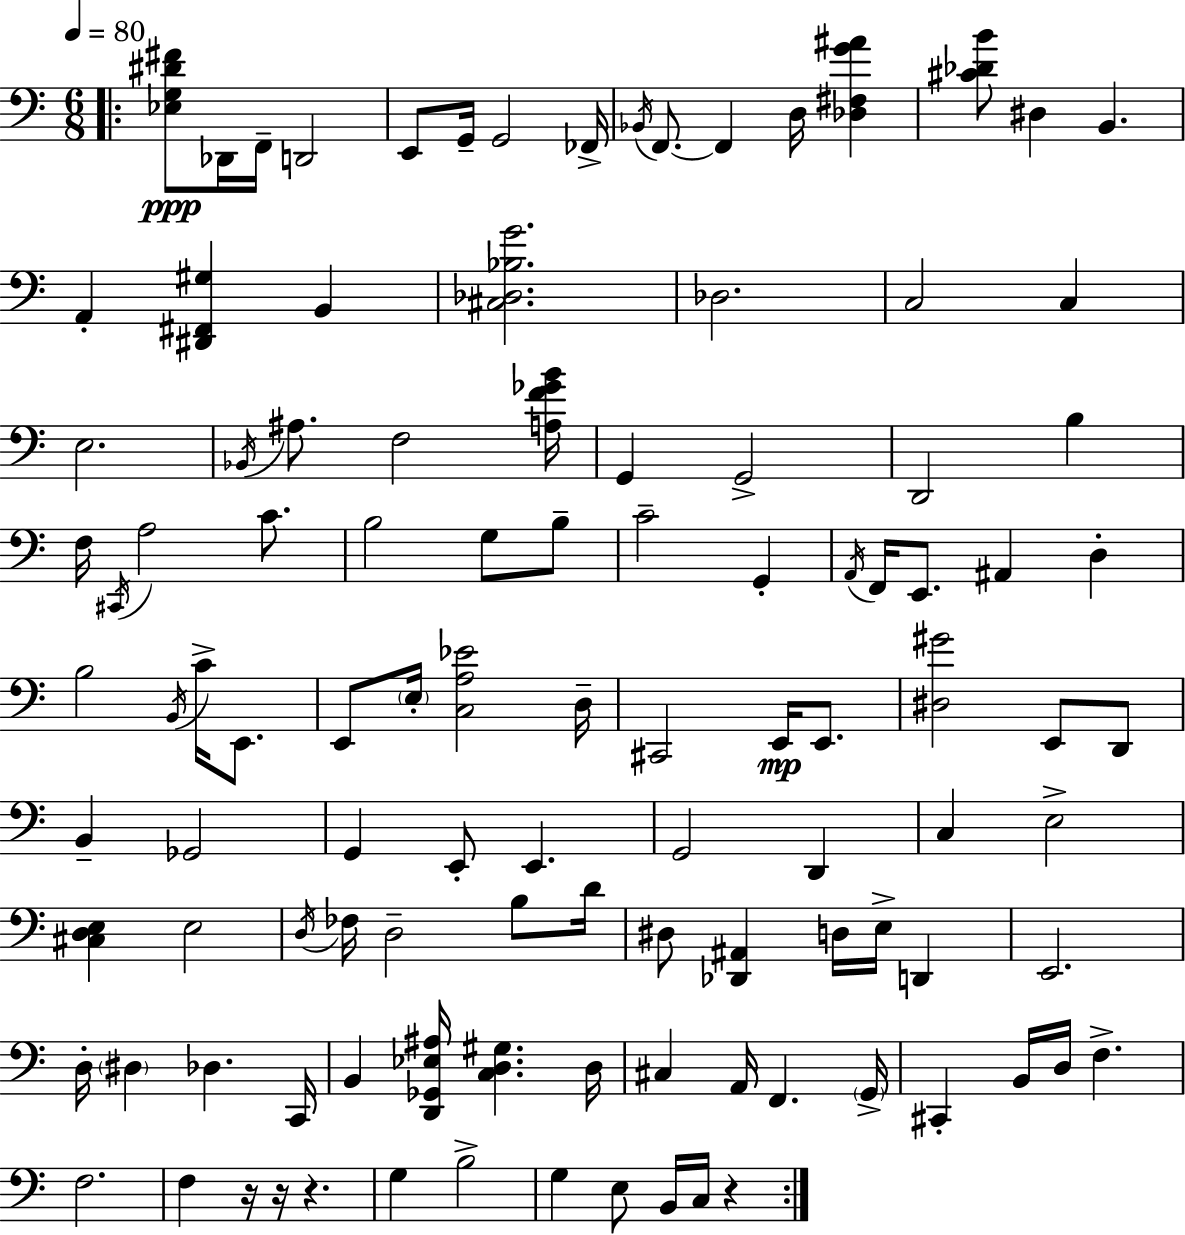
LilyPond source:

{
  \clef bass
  \numericTimeSignature
  \time 6/8
  \key c \major
  \tempo 4 = 80
  \repeat volta 2 { \bar ".|:" <ees g dis' fis'>8\ppp des,16 f,16-- d,2 | e,8 g,16-- g,2 fes,16-> | \acciaccatura { bes,16 } f,8.~ f,4 d16 <des fis g' ais'>4 | <cis' des' b'>8 dis4 b,4. | \break a,4-. <dis, fis, gis>4 b,4 | <cis des bes g'>2. | des2. | c2 c4 | \break e2. | \acciaccatura { bes,16 } ais8. f2 <a f' ges' b'>16 | g,4 g,2-> | d,2 b4 | \break f16 \acciaccatura { cis,16 } a2 c'8. | b2 g8 b8-- | c'2-- g,4-. | \acciaccatura { a,16 } f,16 e,8. ais,4 d4-. | \break b2 \acciaccatura { b,16 } c'16-> e,8. | e,8 \parenthesize e16-. <c a ees'>2 d16-- | cis,2 e,16\mp e,8. | <dis gis'>2 e,8 d,8 | \break b,4-- ges,2 | g,4 e,8-. e,4. | g,2 d,4 | c4 e2-> | \break <cis d e>4 e2 | \acciaccatura { d16 } fes16 d2-- b8 d'16 | dis8 <des, ais,>4 d16 e16-> d,4 | e,2. | \break d16-. \parenthesize dis4 des4. c,16 | b,4 <d, ges, ees ais>16 <c d gis>4. d16 | cis4 a,16 f,4. \parenthesize g,16-> | cis,4-. b,16 d16 f4.-> | \break f2. | f4 r16 r16 r4. | g4 b2-> | g4 e8 b,16 c16 r4 | \break }
}